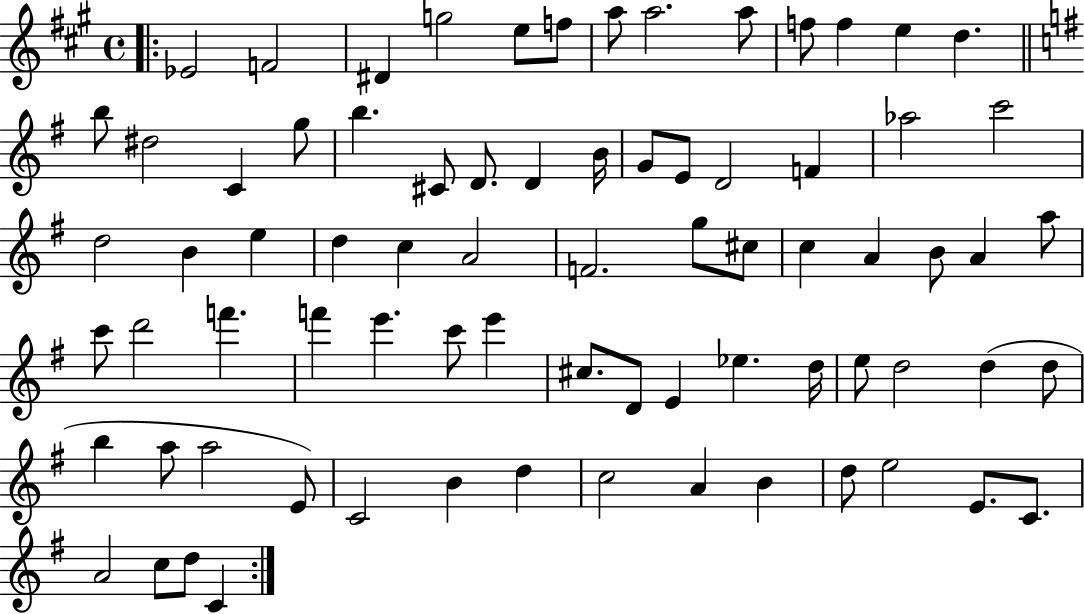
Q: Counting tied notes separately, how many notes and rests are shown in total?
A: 76